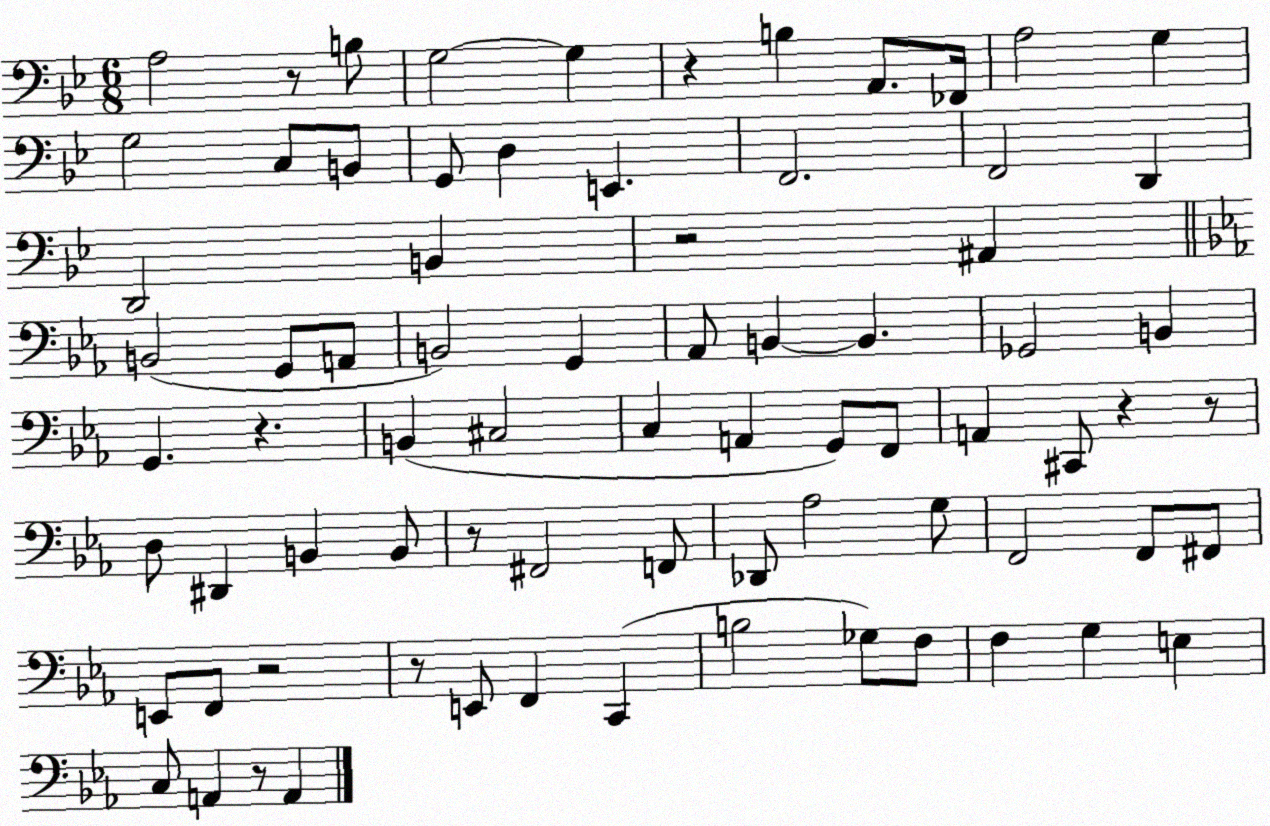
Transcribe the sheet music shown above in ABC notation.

X:1
T:
M:6/8
L:1/8
K:Bb clef=bass
A,4 z =B, | G,4- G,2 | z2 =B,2 A,,3/2 _F,,/2 | A,4 G,2 |
G,4 C, =B,, | G,, D,2 =E,,3 | F,,6 | F,,4 D,,2 |
D,,4 =B,,2 | z4 ^A,,2 ||
K:Cm clef=bass
(=B,,4 G,, =A,, | =B,,4) G,,2 | A,, =B,,2- =B,,3 | _G,,4 =B,,2 |
G,,3 z3 | (=B,,2 ^C,4 | C,2 =A,,2 G,,) F,, | =A,,2 ^C,, z2 z |
D, ^D,,2 =B,,2 =B,, | z ^F,,4 =F,, | _D,, A,4 G, | F,,4 F,, ^F,, |
=E,, F,, z4 | z =E,, F,,2 (C,,2 | =B,4 _G,) F, | F,2 G,2 =E,2 |
C, =A,,2 z =A,,2 |]